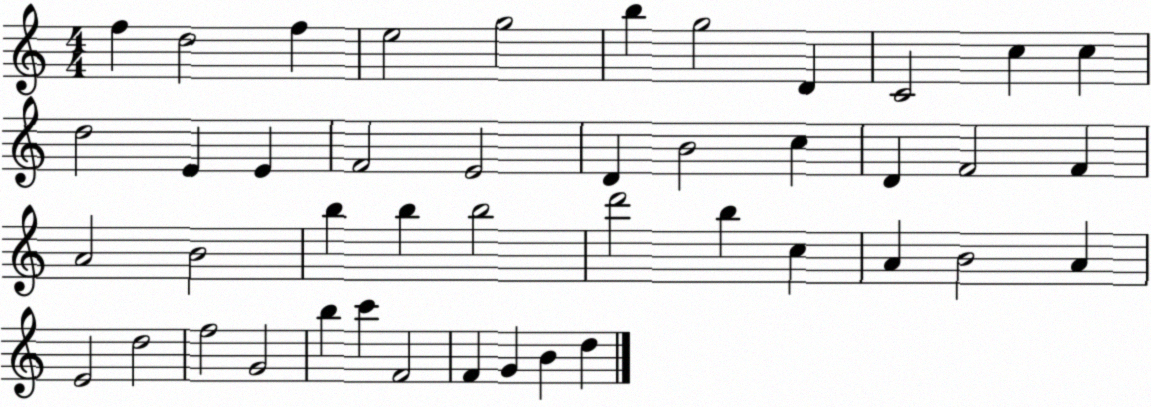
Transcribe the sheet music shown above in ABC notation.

X:1
T:
M:4/4
L:1/8
K:C
f2 d4 f2 | e4 g4 | b2 g4 D2 | C4 c2 c2 |
d4 E2 E2 | F4 E4 | D2 B4 c2 | D2 F4 F2 |
A4 B4 | b2 b2 b4 | d'4 b2 c2 | A2 B4 A2 |
E4 d4 | f4 G4 | b2 c'2 F4 | F2 G2 B2 d2 |]